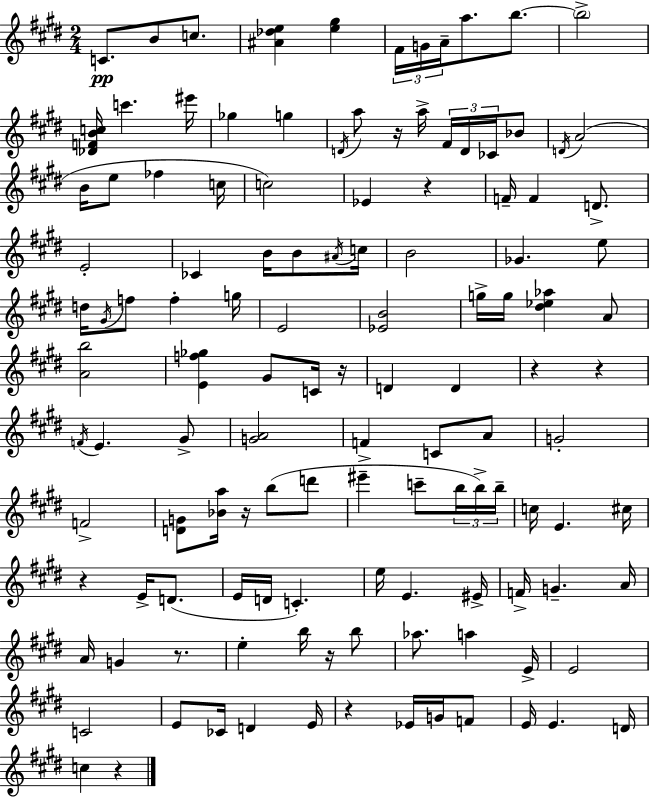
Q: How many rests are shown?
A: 11